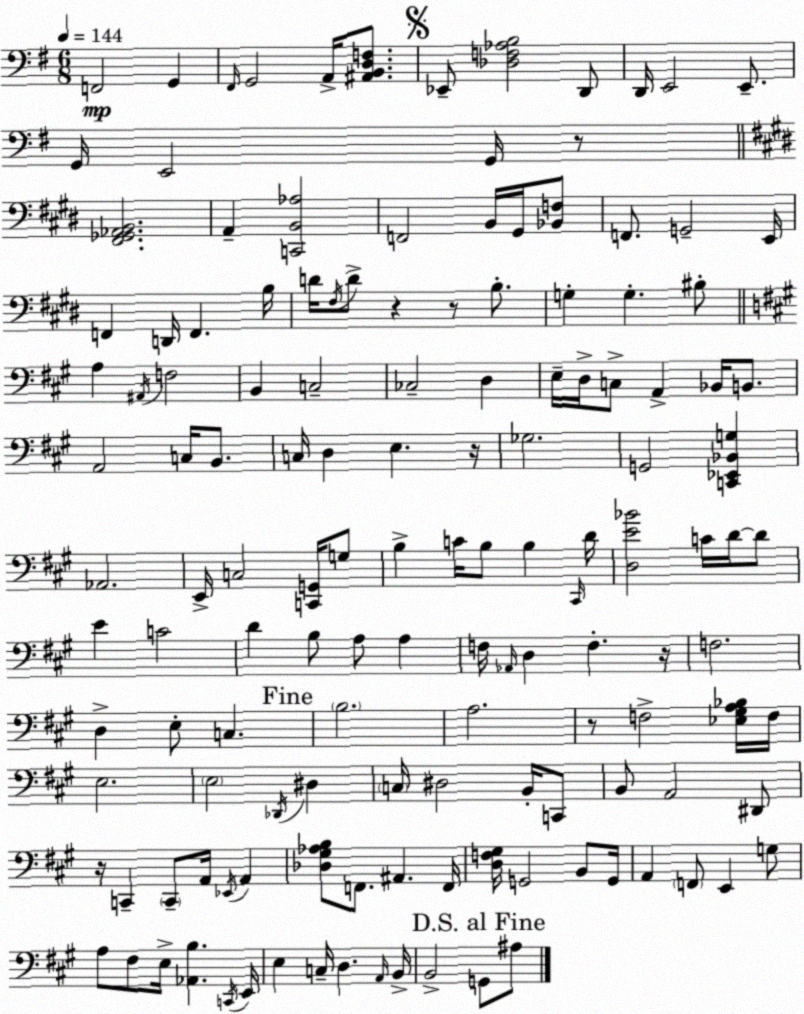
X:1
T:
M:6/8
L:1/8
Q:1/4=144
K:Em clef=bass
!mp!=F,,4 G,,2 | {F,,/2} G,,4 !accent!A,,/2 [^A,,B,,D,=F,]3/2 !segno!| !tenuto!_E,, [_D,=F,_A,B,]4 =D,, | D,,/2 E,,4 !tenuto!E,,3/2 |
G,,/2 E,,4 G,,/2 z ||
K:E clef=bass
[F,,_G,,_A,,B,,]6 | !tenuto!A,,2 [=C,,B,,_A,]4 | =F,,4 B,,/2 G,,/2 [_B,,=F,] | =F,,3/2 !tenuto!=G,,4 E,,/2 |
=F,,2 =D,,/2 =F,,3 B,/2 | =D/2 {/F,/2} !accent!=D z2 z .B,3/2 | .=G,2 .=G,3 .^B, ||
K:A clef=bass
A,2 {/^A,,/2} =F,4 | B,,2 !tenuto!=C,4 | !tenuto!_C,4 D,2 | !tenuto!E,/2 !accent!D,/2 !accent!=C, !accent!A,,2 _B,,/2 =B,,3/2 |
A,,4 =C,/2 B,,3/2 | =C,/2 D,2 E,3 z/2 | _G,6 | =G,,4 [=C,,_E,,_B,,=G,]2 |
_A,,6 | !accent!E,,/2 =C,4 [=C,,=G,,]/2 =G, | !accent!B,2 =C/2 B, B,2 {^C,,/2} D/2 | [D,E_B]4 =C/2 D/2- D |
E2 =C4 | D2 B, A, A,2 | =F,/2 {_A,,/2} D,2 .=F,3 z/2 | =F,6 |
!accent!D,2 .E, =C,3 "^Fine"| B,6 | A,6 | z !accent!=F,4 [_E,G,A,_B,]/2 =F,/2 |
E,6 | E,4 {/_D,,/2} ^D,2 | =C,/2 ^D,4 .B,,/2 =C,, | B,, A,,4 ^D,, |
z/2 !tenuto!=C,,2 !tenuto!=C,, A,,/2 {/_E,,/2} A,,2 | [_D,G,_A,B,] =F,,3/2 ^A,,3 =F,,/2 | [D,=F,G,]/2 =G,,4 B,, =G,,/2 | A,,2 =F,, E,,2 =G, |
A, F, !accent!E,/2 [_A,,B,]3 {/=C,,/2} E,,/2 | E,2 !tenuto!=C,/2 D,3 {A,,/2} !accent!B,,/2 | !accent!B,,4 =G,, ^A, "^D.S. al Fine"|]